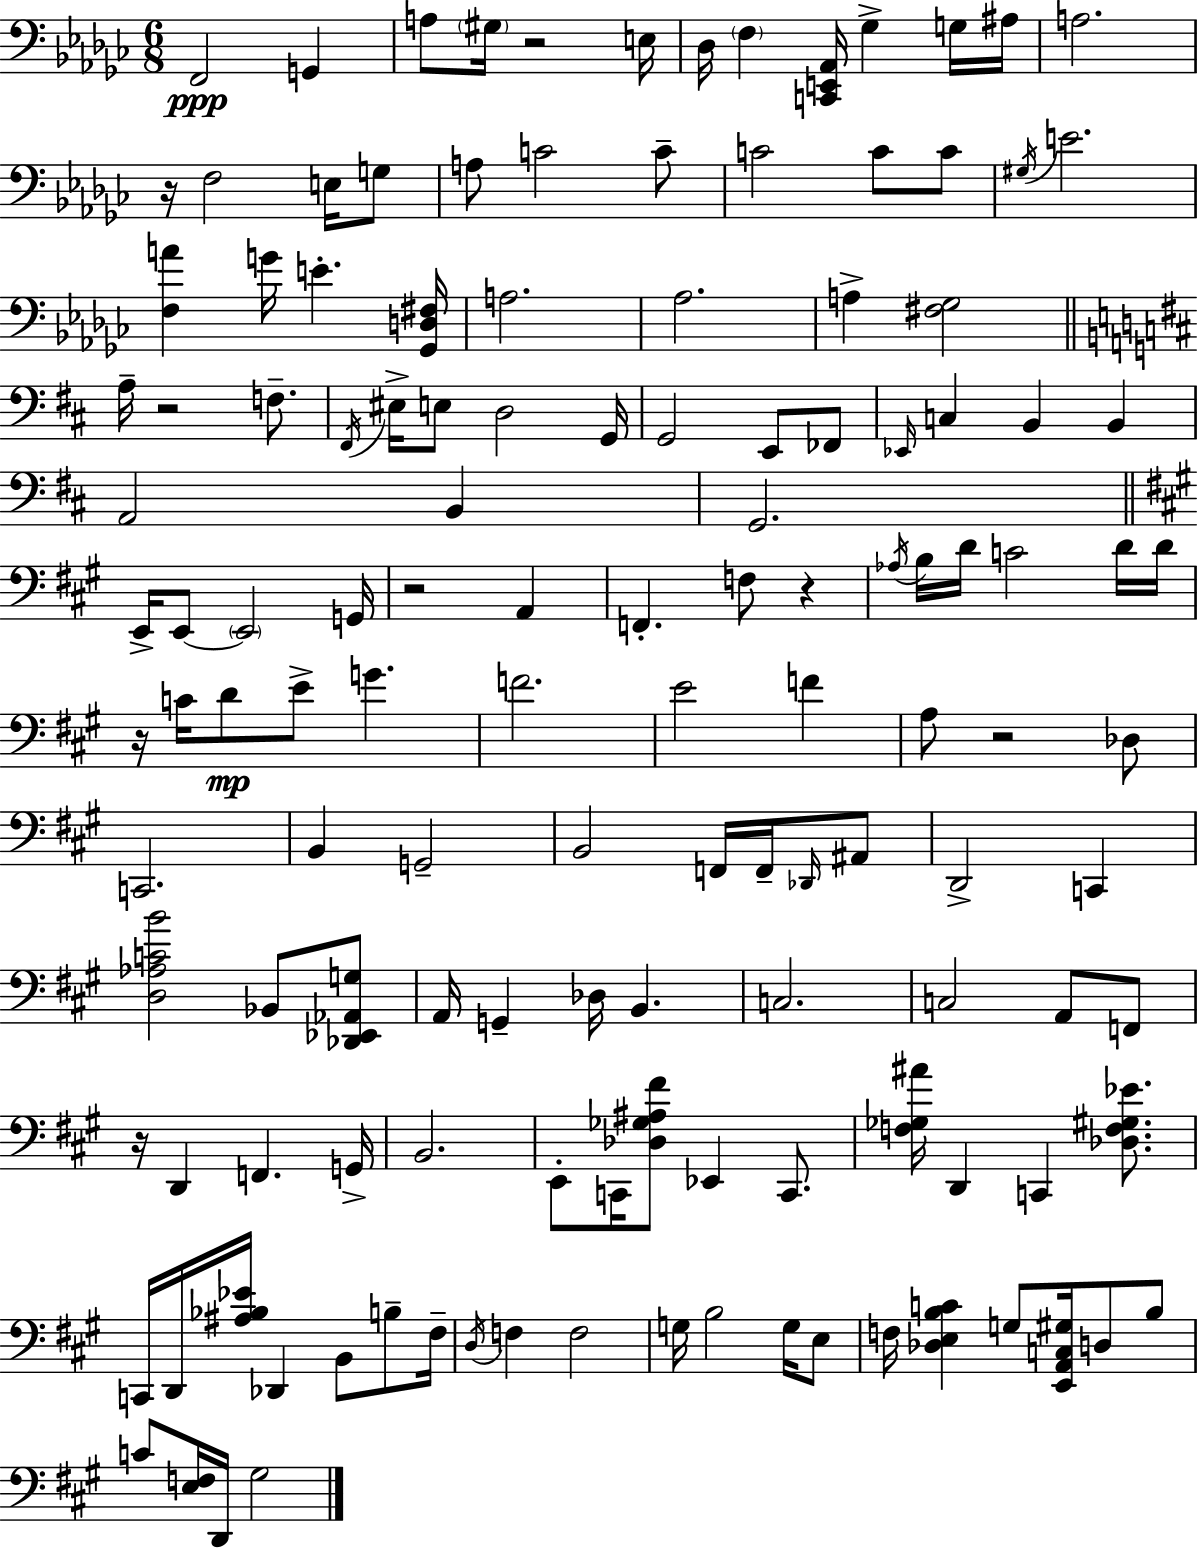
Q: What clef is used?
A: bass